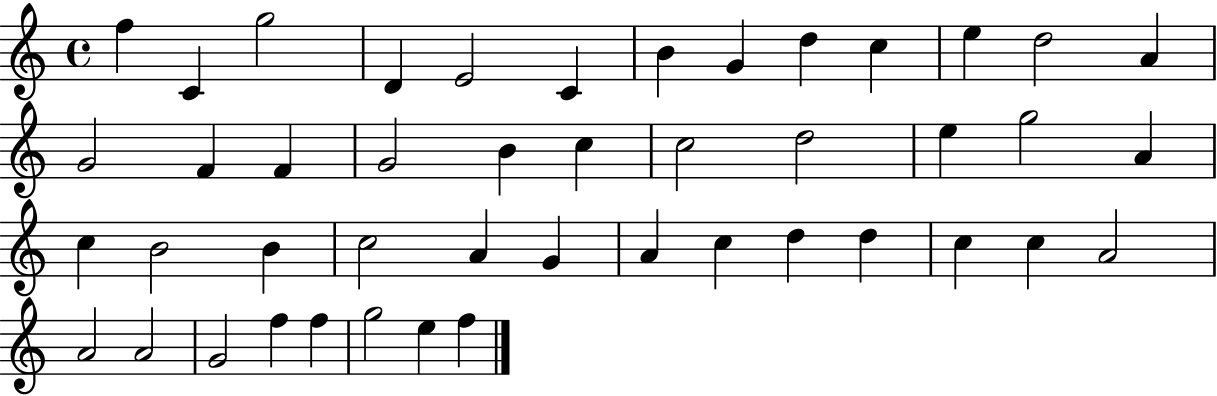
X:1
T:
M:C
L:1/8
K:C
f2 C2 g4 | D2 E4 C2 | B2 G2 d2 c2 | e2 d4 A2 |
G4 F2 F2 | G4 B2 c2 | c4 d4 | e2 g4 A2 |
c2 B4 B2 | c4 A2 G2 | A2 c2 d2 d2 | c2 c2 A4 |
A4 A4 | G4 f2 f2 | g4 e2 f2 |]